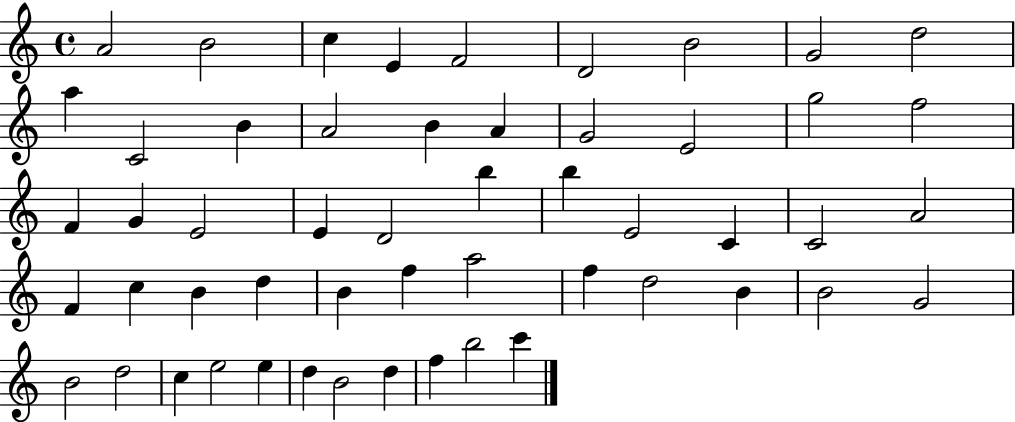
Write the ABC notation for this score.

X:1
T:
M:C
L:1/8
K:C
A4 B4 | c2 E2 F4 | D4 B4 | G4 d4 |
a2 C4 B2 | A4 B2 A2 | G4 E4 | g4 f4 |
F2 G2 E4 | E2 D4 b2 | b2 E4 C2 | C4 A4 |
F2 c2 B2 d2 | B2 f2 a4 | f2 d4 B2 | B4 G4 |
B4 d4 | c2 e4 e2 | d2 B4 d2 | f2 b4 c'2 |]